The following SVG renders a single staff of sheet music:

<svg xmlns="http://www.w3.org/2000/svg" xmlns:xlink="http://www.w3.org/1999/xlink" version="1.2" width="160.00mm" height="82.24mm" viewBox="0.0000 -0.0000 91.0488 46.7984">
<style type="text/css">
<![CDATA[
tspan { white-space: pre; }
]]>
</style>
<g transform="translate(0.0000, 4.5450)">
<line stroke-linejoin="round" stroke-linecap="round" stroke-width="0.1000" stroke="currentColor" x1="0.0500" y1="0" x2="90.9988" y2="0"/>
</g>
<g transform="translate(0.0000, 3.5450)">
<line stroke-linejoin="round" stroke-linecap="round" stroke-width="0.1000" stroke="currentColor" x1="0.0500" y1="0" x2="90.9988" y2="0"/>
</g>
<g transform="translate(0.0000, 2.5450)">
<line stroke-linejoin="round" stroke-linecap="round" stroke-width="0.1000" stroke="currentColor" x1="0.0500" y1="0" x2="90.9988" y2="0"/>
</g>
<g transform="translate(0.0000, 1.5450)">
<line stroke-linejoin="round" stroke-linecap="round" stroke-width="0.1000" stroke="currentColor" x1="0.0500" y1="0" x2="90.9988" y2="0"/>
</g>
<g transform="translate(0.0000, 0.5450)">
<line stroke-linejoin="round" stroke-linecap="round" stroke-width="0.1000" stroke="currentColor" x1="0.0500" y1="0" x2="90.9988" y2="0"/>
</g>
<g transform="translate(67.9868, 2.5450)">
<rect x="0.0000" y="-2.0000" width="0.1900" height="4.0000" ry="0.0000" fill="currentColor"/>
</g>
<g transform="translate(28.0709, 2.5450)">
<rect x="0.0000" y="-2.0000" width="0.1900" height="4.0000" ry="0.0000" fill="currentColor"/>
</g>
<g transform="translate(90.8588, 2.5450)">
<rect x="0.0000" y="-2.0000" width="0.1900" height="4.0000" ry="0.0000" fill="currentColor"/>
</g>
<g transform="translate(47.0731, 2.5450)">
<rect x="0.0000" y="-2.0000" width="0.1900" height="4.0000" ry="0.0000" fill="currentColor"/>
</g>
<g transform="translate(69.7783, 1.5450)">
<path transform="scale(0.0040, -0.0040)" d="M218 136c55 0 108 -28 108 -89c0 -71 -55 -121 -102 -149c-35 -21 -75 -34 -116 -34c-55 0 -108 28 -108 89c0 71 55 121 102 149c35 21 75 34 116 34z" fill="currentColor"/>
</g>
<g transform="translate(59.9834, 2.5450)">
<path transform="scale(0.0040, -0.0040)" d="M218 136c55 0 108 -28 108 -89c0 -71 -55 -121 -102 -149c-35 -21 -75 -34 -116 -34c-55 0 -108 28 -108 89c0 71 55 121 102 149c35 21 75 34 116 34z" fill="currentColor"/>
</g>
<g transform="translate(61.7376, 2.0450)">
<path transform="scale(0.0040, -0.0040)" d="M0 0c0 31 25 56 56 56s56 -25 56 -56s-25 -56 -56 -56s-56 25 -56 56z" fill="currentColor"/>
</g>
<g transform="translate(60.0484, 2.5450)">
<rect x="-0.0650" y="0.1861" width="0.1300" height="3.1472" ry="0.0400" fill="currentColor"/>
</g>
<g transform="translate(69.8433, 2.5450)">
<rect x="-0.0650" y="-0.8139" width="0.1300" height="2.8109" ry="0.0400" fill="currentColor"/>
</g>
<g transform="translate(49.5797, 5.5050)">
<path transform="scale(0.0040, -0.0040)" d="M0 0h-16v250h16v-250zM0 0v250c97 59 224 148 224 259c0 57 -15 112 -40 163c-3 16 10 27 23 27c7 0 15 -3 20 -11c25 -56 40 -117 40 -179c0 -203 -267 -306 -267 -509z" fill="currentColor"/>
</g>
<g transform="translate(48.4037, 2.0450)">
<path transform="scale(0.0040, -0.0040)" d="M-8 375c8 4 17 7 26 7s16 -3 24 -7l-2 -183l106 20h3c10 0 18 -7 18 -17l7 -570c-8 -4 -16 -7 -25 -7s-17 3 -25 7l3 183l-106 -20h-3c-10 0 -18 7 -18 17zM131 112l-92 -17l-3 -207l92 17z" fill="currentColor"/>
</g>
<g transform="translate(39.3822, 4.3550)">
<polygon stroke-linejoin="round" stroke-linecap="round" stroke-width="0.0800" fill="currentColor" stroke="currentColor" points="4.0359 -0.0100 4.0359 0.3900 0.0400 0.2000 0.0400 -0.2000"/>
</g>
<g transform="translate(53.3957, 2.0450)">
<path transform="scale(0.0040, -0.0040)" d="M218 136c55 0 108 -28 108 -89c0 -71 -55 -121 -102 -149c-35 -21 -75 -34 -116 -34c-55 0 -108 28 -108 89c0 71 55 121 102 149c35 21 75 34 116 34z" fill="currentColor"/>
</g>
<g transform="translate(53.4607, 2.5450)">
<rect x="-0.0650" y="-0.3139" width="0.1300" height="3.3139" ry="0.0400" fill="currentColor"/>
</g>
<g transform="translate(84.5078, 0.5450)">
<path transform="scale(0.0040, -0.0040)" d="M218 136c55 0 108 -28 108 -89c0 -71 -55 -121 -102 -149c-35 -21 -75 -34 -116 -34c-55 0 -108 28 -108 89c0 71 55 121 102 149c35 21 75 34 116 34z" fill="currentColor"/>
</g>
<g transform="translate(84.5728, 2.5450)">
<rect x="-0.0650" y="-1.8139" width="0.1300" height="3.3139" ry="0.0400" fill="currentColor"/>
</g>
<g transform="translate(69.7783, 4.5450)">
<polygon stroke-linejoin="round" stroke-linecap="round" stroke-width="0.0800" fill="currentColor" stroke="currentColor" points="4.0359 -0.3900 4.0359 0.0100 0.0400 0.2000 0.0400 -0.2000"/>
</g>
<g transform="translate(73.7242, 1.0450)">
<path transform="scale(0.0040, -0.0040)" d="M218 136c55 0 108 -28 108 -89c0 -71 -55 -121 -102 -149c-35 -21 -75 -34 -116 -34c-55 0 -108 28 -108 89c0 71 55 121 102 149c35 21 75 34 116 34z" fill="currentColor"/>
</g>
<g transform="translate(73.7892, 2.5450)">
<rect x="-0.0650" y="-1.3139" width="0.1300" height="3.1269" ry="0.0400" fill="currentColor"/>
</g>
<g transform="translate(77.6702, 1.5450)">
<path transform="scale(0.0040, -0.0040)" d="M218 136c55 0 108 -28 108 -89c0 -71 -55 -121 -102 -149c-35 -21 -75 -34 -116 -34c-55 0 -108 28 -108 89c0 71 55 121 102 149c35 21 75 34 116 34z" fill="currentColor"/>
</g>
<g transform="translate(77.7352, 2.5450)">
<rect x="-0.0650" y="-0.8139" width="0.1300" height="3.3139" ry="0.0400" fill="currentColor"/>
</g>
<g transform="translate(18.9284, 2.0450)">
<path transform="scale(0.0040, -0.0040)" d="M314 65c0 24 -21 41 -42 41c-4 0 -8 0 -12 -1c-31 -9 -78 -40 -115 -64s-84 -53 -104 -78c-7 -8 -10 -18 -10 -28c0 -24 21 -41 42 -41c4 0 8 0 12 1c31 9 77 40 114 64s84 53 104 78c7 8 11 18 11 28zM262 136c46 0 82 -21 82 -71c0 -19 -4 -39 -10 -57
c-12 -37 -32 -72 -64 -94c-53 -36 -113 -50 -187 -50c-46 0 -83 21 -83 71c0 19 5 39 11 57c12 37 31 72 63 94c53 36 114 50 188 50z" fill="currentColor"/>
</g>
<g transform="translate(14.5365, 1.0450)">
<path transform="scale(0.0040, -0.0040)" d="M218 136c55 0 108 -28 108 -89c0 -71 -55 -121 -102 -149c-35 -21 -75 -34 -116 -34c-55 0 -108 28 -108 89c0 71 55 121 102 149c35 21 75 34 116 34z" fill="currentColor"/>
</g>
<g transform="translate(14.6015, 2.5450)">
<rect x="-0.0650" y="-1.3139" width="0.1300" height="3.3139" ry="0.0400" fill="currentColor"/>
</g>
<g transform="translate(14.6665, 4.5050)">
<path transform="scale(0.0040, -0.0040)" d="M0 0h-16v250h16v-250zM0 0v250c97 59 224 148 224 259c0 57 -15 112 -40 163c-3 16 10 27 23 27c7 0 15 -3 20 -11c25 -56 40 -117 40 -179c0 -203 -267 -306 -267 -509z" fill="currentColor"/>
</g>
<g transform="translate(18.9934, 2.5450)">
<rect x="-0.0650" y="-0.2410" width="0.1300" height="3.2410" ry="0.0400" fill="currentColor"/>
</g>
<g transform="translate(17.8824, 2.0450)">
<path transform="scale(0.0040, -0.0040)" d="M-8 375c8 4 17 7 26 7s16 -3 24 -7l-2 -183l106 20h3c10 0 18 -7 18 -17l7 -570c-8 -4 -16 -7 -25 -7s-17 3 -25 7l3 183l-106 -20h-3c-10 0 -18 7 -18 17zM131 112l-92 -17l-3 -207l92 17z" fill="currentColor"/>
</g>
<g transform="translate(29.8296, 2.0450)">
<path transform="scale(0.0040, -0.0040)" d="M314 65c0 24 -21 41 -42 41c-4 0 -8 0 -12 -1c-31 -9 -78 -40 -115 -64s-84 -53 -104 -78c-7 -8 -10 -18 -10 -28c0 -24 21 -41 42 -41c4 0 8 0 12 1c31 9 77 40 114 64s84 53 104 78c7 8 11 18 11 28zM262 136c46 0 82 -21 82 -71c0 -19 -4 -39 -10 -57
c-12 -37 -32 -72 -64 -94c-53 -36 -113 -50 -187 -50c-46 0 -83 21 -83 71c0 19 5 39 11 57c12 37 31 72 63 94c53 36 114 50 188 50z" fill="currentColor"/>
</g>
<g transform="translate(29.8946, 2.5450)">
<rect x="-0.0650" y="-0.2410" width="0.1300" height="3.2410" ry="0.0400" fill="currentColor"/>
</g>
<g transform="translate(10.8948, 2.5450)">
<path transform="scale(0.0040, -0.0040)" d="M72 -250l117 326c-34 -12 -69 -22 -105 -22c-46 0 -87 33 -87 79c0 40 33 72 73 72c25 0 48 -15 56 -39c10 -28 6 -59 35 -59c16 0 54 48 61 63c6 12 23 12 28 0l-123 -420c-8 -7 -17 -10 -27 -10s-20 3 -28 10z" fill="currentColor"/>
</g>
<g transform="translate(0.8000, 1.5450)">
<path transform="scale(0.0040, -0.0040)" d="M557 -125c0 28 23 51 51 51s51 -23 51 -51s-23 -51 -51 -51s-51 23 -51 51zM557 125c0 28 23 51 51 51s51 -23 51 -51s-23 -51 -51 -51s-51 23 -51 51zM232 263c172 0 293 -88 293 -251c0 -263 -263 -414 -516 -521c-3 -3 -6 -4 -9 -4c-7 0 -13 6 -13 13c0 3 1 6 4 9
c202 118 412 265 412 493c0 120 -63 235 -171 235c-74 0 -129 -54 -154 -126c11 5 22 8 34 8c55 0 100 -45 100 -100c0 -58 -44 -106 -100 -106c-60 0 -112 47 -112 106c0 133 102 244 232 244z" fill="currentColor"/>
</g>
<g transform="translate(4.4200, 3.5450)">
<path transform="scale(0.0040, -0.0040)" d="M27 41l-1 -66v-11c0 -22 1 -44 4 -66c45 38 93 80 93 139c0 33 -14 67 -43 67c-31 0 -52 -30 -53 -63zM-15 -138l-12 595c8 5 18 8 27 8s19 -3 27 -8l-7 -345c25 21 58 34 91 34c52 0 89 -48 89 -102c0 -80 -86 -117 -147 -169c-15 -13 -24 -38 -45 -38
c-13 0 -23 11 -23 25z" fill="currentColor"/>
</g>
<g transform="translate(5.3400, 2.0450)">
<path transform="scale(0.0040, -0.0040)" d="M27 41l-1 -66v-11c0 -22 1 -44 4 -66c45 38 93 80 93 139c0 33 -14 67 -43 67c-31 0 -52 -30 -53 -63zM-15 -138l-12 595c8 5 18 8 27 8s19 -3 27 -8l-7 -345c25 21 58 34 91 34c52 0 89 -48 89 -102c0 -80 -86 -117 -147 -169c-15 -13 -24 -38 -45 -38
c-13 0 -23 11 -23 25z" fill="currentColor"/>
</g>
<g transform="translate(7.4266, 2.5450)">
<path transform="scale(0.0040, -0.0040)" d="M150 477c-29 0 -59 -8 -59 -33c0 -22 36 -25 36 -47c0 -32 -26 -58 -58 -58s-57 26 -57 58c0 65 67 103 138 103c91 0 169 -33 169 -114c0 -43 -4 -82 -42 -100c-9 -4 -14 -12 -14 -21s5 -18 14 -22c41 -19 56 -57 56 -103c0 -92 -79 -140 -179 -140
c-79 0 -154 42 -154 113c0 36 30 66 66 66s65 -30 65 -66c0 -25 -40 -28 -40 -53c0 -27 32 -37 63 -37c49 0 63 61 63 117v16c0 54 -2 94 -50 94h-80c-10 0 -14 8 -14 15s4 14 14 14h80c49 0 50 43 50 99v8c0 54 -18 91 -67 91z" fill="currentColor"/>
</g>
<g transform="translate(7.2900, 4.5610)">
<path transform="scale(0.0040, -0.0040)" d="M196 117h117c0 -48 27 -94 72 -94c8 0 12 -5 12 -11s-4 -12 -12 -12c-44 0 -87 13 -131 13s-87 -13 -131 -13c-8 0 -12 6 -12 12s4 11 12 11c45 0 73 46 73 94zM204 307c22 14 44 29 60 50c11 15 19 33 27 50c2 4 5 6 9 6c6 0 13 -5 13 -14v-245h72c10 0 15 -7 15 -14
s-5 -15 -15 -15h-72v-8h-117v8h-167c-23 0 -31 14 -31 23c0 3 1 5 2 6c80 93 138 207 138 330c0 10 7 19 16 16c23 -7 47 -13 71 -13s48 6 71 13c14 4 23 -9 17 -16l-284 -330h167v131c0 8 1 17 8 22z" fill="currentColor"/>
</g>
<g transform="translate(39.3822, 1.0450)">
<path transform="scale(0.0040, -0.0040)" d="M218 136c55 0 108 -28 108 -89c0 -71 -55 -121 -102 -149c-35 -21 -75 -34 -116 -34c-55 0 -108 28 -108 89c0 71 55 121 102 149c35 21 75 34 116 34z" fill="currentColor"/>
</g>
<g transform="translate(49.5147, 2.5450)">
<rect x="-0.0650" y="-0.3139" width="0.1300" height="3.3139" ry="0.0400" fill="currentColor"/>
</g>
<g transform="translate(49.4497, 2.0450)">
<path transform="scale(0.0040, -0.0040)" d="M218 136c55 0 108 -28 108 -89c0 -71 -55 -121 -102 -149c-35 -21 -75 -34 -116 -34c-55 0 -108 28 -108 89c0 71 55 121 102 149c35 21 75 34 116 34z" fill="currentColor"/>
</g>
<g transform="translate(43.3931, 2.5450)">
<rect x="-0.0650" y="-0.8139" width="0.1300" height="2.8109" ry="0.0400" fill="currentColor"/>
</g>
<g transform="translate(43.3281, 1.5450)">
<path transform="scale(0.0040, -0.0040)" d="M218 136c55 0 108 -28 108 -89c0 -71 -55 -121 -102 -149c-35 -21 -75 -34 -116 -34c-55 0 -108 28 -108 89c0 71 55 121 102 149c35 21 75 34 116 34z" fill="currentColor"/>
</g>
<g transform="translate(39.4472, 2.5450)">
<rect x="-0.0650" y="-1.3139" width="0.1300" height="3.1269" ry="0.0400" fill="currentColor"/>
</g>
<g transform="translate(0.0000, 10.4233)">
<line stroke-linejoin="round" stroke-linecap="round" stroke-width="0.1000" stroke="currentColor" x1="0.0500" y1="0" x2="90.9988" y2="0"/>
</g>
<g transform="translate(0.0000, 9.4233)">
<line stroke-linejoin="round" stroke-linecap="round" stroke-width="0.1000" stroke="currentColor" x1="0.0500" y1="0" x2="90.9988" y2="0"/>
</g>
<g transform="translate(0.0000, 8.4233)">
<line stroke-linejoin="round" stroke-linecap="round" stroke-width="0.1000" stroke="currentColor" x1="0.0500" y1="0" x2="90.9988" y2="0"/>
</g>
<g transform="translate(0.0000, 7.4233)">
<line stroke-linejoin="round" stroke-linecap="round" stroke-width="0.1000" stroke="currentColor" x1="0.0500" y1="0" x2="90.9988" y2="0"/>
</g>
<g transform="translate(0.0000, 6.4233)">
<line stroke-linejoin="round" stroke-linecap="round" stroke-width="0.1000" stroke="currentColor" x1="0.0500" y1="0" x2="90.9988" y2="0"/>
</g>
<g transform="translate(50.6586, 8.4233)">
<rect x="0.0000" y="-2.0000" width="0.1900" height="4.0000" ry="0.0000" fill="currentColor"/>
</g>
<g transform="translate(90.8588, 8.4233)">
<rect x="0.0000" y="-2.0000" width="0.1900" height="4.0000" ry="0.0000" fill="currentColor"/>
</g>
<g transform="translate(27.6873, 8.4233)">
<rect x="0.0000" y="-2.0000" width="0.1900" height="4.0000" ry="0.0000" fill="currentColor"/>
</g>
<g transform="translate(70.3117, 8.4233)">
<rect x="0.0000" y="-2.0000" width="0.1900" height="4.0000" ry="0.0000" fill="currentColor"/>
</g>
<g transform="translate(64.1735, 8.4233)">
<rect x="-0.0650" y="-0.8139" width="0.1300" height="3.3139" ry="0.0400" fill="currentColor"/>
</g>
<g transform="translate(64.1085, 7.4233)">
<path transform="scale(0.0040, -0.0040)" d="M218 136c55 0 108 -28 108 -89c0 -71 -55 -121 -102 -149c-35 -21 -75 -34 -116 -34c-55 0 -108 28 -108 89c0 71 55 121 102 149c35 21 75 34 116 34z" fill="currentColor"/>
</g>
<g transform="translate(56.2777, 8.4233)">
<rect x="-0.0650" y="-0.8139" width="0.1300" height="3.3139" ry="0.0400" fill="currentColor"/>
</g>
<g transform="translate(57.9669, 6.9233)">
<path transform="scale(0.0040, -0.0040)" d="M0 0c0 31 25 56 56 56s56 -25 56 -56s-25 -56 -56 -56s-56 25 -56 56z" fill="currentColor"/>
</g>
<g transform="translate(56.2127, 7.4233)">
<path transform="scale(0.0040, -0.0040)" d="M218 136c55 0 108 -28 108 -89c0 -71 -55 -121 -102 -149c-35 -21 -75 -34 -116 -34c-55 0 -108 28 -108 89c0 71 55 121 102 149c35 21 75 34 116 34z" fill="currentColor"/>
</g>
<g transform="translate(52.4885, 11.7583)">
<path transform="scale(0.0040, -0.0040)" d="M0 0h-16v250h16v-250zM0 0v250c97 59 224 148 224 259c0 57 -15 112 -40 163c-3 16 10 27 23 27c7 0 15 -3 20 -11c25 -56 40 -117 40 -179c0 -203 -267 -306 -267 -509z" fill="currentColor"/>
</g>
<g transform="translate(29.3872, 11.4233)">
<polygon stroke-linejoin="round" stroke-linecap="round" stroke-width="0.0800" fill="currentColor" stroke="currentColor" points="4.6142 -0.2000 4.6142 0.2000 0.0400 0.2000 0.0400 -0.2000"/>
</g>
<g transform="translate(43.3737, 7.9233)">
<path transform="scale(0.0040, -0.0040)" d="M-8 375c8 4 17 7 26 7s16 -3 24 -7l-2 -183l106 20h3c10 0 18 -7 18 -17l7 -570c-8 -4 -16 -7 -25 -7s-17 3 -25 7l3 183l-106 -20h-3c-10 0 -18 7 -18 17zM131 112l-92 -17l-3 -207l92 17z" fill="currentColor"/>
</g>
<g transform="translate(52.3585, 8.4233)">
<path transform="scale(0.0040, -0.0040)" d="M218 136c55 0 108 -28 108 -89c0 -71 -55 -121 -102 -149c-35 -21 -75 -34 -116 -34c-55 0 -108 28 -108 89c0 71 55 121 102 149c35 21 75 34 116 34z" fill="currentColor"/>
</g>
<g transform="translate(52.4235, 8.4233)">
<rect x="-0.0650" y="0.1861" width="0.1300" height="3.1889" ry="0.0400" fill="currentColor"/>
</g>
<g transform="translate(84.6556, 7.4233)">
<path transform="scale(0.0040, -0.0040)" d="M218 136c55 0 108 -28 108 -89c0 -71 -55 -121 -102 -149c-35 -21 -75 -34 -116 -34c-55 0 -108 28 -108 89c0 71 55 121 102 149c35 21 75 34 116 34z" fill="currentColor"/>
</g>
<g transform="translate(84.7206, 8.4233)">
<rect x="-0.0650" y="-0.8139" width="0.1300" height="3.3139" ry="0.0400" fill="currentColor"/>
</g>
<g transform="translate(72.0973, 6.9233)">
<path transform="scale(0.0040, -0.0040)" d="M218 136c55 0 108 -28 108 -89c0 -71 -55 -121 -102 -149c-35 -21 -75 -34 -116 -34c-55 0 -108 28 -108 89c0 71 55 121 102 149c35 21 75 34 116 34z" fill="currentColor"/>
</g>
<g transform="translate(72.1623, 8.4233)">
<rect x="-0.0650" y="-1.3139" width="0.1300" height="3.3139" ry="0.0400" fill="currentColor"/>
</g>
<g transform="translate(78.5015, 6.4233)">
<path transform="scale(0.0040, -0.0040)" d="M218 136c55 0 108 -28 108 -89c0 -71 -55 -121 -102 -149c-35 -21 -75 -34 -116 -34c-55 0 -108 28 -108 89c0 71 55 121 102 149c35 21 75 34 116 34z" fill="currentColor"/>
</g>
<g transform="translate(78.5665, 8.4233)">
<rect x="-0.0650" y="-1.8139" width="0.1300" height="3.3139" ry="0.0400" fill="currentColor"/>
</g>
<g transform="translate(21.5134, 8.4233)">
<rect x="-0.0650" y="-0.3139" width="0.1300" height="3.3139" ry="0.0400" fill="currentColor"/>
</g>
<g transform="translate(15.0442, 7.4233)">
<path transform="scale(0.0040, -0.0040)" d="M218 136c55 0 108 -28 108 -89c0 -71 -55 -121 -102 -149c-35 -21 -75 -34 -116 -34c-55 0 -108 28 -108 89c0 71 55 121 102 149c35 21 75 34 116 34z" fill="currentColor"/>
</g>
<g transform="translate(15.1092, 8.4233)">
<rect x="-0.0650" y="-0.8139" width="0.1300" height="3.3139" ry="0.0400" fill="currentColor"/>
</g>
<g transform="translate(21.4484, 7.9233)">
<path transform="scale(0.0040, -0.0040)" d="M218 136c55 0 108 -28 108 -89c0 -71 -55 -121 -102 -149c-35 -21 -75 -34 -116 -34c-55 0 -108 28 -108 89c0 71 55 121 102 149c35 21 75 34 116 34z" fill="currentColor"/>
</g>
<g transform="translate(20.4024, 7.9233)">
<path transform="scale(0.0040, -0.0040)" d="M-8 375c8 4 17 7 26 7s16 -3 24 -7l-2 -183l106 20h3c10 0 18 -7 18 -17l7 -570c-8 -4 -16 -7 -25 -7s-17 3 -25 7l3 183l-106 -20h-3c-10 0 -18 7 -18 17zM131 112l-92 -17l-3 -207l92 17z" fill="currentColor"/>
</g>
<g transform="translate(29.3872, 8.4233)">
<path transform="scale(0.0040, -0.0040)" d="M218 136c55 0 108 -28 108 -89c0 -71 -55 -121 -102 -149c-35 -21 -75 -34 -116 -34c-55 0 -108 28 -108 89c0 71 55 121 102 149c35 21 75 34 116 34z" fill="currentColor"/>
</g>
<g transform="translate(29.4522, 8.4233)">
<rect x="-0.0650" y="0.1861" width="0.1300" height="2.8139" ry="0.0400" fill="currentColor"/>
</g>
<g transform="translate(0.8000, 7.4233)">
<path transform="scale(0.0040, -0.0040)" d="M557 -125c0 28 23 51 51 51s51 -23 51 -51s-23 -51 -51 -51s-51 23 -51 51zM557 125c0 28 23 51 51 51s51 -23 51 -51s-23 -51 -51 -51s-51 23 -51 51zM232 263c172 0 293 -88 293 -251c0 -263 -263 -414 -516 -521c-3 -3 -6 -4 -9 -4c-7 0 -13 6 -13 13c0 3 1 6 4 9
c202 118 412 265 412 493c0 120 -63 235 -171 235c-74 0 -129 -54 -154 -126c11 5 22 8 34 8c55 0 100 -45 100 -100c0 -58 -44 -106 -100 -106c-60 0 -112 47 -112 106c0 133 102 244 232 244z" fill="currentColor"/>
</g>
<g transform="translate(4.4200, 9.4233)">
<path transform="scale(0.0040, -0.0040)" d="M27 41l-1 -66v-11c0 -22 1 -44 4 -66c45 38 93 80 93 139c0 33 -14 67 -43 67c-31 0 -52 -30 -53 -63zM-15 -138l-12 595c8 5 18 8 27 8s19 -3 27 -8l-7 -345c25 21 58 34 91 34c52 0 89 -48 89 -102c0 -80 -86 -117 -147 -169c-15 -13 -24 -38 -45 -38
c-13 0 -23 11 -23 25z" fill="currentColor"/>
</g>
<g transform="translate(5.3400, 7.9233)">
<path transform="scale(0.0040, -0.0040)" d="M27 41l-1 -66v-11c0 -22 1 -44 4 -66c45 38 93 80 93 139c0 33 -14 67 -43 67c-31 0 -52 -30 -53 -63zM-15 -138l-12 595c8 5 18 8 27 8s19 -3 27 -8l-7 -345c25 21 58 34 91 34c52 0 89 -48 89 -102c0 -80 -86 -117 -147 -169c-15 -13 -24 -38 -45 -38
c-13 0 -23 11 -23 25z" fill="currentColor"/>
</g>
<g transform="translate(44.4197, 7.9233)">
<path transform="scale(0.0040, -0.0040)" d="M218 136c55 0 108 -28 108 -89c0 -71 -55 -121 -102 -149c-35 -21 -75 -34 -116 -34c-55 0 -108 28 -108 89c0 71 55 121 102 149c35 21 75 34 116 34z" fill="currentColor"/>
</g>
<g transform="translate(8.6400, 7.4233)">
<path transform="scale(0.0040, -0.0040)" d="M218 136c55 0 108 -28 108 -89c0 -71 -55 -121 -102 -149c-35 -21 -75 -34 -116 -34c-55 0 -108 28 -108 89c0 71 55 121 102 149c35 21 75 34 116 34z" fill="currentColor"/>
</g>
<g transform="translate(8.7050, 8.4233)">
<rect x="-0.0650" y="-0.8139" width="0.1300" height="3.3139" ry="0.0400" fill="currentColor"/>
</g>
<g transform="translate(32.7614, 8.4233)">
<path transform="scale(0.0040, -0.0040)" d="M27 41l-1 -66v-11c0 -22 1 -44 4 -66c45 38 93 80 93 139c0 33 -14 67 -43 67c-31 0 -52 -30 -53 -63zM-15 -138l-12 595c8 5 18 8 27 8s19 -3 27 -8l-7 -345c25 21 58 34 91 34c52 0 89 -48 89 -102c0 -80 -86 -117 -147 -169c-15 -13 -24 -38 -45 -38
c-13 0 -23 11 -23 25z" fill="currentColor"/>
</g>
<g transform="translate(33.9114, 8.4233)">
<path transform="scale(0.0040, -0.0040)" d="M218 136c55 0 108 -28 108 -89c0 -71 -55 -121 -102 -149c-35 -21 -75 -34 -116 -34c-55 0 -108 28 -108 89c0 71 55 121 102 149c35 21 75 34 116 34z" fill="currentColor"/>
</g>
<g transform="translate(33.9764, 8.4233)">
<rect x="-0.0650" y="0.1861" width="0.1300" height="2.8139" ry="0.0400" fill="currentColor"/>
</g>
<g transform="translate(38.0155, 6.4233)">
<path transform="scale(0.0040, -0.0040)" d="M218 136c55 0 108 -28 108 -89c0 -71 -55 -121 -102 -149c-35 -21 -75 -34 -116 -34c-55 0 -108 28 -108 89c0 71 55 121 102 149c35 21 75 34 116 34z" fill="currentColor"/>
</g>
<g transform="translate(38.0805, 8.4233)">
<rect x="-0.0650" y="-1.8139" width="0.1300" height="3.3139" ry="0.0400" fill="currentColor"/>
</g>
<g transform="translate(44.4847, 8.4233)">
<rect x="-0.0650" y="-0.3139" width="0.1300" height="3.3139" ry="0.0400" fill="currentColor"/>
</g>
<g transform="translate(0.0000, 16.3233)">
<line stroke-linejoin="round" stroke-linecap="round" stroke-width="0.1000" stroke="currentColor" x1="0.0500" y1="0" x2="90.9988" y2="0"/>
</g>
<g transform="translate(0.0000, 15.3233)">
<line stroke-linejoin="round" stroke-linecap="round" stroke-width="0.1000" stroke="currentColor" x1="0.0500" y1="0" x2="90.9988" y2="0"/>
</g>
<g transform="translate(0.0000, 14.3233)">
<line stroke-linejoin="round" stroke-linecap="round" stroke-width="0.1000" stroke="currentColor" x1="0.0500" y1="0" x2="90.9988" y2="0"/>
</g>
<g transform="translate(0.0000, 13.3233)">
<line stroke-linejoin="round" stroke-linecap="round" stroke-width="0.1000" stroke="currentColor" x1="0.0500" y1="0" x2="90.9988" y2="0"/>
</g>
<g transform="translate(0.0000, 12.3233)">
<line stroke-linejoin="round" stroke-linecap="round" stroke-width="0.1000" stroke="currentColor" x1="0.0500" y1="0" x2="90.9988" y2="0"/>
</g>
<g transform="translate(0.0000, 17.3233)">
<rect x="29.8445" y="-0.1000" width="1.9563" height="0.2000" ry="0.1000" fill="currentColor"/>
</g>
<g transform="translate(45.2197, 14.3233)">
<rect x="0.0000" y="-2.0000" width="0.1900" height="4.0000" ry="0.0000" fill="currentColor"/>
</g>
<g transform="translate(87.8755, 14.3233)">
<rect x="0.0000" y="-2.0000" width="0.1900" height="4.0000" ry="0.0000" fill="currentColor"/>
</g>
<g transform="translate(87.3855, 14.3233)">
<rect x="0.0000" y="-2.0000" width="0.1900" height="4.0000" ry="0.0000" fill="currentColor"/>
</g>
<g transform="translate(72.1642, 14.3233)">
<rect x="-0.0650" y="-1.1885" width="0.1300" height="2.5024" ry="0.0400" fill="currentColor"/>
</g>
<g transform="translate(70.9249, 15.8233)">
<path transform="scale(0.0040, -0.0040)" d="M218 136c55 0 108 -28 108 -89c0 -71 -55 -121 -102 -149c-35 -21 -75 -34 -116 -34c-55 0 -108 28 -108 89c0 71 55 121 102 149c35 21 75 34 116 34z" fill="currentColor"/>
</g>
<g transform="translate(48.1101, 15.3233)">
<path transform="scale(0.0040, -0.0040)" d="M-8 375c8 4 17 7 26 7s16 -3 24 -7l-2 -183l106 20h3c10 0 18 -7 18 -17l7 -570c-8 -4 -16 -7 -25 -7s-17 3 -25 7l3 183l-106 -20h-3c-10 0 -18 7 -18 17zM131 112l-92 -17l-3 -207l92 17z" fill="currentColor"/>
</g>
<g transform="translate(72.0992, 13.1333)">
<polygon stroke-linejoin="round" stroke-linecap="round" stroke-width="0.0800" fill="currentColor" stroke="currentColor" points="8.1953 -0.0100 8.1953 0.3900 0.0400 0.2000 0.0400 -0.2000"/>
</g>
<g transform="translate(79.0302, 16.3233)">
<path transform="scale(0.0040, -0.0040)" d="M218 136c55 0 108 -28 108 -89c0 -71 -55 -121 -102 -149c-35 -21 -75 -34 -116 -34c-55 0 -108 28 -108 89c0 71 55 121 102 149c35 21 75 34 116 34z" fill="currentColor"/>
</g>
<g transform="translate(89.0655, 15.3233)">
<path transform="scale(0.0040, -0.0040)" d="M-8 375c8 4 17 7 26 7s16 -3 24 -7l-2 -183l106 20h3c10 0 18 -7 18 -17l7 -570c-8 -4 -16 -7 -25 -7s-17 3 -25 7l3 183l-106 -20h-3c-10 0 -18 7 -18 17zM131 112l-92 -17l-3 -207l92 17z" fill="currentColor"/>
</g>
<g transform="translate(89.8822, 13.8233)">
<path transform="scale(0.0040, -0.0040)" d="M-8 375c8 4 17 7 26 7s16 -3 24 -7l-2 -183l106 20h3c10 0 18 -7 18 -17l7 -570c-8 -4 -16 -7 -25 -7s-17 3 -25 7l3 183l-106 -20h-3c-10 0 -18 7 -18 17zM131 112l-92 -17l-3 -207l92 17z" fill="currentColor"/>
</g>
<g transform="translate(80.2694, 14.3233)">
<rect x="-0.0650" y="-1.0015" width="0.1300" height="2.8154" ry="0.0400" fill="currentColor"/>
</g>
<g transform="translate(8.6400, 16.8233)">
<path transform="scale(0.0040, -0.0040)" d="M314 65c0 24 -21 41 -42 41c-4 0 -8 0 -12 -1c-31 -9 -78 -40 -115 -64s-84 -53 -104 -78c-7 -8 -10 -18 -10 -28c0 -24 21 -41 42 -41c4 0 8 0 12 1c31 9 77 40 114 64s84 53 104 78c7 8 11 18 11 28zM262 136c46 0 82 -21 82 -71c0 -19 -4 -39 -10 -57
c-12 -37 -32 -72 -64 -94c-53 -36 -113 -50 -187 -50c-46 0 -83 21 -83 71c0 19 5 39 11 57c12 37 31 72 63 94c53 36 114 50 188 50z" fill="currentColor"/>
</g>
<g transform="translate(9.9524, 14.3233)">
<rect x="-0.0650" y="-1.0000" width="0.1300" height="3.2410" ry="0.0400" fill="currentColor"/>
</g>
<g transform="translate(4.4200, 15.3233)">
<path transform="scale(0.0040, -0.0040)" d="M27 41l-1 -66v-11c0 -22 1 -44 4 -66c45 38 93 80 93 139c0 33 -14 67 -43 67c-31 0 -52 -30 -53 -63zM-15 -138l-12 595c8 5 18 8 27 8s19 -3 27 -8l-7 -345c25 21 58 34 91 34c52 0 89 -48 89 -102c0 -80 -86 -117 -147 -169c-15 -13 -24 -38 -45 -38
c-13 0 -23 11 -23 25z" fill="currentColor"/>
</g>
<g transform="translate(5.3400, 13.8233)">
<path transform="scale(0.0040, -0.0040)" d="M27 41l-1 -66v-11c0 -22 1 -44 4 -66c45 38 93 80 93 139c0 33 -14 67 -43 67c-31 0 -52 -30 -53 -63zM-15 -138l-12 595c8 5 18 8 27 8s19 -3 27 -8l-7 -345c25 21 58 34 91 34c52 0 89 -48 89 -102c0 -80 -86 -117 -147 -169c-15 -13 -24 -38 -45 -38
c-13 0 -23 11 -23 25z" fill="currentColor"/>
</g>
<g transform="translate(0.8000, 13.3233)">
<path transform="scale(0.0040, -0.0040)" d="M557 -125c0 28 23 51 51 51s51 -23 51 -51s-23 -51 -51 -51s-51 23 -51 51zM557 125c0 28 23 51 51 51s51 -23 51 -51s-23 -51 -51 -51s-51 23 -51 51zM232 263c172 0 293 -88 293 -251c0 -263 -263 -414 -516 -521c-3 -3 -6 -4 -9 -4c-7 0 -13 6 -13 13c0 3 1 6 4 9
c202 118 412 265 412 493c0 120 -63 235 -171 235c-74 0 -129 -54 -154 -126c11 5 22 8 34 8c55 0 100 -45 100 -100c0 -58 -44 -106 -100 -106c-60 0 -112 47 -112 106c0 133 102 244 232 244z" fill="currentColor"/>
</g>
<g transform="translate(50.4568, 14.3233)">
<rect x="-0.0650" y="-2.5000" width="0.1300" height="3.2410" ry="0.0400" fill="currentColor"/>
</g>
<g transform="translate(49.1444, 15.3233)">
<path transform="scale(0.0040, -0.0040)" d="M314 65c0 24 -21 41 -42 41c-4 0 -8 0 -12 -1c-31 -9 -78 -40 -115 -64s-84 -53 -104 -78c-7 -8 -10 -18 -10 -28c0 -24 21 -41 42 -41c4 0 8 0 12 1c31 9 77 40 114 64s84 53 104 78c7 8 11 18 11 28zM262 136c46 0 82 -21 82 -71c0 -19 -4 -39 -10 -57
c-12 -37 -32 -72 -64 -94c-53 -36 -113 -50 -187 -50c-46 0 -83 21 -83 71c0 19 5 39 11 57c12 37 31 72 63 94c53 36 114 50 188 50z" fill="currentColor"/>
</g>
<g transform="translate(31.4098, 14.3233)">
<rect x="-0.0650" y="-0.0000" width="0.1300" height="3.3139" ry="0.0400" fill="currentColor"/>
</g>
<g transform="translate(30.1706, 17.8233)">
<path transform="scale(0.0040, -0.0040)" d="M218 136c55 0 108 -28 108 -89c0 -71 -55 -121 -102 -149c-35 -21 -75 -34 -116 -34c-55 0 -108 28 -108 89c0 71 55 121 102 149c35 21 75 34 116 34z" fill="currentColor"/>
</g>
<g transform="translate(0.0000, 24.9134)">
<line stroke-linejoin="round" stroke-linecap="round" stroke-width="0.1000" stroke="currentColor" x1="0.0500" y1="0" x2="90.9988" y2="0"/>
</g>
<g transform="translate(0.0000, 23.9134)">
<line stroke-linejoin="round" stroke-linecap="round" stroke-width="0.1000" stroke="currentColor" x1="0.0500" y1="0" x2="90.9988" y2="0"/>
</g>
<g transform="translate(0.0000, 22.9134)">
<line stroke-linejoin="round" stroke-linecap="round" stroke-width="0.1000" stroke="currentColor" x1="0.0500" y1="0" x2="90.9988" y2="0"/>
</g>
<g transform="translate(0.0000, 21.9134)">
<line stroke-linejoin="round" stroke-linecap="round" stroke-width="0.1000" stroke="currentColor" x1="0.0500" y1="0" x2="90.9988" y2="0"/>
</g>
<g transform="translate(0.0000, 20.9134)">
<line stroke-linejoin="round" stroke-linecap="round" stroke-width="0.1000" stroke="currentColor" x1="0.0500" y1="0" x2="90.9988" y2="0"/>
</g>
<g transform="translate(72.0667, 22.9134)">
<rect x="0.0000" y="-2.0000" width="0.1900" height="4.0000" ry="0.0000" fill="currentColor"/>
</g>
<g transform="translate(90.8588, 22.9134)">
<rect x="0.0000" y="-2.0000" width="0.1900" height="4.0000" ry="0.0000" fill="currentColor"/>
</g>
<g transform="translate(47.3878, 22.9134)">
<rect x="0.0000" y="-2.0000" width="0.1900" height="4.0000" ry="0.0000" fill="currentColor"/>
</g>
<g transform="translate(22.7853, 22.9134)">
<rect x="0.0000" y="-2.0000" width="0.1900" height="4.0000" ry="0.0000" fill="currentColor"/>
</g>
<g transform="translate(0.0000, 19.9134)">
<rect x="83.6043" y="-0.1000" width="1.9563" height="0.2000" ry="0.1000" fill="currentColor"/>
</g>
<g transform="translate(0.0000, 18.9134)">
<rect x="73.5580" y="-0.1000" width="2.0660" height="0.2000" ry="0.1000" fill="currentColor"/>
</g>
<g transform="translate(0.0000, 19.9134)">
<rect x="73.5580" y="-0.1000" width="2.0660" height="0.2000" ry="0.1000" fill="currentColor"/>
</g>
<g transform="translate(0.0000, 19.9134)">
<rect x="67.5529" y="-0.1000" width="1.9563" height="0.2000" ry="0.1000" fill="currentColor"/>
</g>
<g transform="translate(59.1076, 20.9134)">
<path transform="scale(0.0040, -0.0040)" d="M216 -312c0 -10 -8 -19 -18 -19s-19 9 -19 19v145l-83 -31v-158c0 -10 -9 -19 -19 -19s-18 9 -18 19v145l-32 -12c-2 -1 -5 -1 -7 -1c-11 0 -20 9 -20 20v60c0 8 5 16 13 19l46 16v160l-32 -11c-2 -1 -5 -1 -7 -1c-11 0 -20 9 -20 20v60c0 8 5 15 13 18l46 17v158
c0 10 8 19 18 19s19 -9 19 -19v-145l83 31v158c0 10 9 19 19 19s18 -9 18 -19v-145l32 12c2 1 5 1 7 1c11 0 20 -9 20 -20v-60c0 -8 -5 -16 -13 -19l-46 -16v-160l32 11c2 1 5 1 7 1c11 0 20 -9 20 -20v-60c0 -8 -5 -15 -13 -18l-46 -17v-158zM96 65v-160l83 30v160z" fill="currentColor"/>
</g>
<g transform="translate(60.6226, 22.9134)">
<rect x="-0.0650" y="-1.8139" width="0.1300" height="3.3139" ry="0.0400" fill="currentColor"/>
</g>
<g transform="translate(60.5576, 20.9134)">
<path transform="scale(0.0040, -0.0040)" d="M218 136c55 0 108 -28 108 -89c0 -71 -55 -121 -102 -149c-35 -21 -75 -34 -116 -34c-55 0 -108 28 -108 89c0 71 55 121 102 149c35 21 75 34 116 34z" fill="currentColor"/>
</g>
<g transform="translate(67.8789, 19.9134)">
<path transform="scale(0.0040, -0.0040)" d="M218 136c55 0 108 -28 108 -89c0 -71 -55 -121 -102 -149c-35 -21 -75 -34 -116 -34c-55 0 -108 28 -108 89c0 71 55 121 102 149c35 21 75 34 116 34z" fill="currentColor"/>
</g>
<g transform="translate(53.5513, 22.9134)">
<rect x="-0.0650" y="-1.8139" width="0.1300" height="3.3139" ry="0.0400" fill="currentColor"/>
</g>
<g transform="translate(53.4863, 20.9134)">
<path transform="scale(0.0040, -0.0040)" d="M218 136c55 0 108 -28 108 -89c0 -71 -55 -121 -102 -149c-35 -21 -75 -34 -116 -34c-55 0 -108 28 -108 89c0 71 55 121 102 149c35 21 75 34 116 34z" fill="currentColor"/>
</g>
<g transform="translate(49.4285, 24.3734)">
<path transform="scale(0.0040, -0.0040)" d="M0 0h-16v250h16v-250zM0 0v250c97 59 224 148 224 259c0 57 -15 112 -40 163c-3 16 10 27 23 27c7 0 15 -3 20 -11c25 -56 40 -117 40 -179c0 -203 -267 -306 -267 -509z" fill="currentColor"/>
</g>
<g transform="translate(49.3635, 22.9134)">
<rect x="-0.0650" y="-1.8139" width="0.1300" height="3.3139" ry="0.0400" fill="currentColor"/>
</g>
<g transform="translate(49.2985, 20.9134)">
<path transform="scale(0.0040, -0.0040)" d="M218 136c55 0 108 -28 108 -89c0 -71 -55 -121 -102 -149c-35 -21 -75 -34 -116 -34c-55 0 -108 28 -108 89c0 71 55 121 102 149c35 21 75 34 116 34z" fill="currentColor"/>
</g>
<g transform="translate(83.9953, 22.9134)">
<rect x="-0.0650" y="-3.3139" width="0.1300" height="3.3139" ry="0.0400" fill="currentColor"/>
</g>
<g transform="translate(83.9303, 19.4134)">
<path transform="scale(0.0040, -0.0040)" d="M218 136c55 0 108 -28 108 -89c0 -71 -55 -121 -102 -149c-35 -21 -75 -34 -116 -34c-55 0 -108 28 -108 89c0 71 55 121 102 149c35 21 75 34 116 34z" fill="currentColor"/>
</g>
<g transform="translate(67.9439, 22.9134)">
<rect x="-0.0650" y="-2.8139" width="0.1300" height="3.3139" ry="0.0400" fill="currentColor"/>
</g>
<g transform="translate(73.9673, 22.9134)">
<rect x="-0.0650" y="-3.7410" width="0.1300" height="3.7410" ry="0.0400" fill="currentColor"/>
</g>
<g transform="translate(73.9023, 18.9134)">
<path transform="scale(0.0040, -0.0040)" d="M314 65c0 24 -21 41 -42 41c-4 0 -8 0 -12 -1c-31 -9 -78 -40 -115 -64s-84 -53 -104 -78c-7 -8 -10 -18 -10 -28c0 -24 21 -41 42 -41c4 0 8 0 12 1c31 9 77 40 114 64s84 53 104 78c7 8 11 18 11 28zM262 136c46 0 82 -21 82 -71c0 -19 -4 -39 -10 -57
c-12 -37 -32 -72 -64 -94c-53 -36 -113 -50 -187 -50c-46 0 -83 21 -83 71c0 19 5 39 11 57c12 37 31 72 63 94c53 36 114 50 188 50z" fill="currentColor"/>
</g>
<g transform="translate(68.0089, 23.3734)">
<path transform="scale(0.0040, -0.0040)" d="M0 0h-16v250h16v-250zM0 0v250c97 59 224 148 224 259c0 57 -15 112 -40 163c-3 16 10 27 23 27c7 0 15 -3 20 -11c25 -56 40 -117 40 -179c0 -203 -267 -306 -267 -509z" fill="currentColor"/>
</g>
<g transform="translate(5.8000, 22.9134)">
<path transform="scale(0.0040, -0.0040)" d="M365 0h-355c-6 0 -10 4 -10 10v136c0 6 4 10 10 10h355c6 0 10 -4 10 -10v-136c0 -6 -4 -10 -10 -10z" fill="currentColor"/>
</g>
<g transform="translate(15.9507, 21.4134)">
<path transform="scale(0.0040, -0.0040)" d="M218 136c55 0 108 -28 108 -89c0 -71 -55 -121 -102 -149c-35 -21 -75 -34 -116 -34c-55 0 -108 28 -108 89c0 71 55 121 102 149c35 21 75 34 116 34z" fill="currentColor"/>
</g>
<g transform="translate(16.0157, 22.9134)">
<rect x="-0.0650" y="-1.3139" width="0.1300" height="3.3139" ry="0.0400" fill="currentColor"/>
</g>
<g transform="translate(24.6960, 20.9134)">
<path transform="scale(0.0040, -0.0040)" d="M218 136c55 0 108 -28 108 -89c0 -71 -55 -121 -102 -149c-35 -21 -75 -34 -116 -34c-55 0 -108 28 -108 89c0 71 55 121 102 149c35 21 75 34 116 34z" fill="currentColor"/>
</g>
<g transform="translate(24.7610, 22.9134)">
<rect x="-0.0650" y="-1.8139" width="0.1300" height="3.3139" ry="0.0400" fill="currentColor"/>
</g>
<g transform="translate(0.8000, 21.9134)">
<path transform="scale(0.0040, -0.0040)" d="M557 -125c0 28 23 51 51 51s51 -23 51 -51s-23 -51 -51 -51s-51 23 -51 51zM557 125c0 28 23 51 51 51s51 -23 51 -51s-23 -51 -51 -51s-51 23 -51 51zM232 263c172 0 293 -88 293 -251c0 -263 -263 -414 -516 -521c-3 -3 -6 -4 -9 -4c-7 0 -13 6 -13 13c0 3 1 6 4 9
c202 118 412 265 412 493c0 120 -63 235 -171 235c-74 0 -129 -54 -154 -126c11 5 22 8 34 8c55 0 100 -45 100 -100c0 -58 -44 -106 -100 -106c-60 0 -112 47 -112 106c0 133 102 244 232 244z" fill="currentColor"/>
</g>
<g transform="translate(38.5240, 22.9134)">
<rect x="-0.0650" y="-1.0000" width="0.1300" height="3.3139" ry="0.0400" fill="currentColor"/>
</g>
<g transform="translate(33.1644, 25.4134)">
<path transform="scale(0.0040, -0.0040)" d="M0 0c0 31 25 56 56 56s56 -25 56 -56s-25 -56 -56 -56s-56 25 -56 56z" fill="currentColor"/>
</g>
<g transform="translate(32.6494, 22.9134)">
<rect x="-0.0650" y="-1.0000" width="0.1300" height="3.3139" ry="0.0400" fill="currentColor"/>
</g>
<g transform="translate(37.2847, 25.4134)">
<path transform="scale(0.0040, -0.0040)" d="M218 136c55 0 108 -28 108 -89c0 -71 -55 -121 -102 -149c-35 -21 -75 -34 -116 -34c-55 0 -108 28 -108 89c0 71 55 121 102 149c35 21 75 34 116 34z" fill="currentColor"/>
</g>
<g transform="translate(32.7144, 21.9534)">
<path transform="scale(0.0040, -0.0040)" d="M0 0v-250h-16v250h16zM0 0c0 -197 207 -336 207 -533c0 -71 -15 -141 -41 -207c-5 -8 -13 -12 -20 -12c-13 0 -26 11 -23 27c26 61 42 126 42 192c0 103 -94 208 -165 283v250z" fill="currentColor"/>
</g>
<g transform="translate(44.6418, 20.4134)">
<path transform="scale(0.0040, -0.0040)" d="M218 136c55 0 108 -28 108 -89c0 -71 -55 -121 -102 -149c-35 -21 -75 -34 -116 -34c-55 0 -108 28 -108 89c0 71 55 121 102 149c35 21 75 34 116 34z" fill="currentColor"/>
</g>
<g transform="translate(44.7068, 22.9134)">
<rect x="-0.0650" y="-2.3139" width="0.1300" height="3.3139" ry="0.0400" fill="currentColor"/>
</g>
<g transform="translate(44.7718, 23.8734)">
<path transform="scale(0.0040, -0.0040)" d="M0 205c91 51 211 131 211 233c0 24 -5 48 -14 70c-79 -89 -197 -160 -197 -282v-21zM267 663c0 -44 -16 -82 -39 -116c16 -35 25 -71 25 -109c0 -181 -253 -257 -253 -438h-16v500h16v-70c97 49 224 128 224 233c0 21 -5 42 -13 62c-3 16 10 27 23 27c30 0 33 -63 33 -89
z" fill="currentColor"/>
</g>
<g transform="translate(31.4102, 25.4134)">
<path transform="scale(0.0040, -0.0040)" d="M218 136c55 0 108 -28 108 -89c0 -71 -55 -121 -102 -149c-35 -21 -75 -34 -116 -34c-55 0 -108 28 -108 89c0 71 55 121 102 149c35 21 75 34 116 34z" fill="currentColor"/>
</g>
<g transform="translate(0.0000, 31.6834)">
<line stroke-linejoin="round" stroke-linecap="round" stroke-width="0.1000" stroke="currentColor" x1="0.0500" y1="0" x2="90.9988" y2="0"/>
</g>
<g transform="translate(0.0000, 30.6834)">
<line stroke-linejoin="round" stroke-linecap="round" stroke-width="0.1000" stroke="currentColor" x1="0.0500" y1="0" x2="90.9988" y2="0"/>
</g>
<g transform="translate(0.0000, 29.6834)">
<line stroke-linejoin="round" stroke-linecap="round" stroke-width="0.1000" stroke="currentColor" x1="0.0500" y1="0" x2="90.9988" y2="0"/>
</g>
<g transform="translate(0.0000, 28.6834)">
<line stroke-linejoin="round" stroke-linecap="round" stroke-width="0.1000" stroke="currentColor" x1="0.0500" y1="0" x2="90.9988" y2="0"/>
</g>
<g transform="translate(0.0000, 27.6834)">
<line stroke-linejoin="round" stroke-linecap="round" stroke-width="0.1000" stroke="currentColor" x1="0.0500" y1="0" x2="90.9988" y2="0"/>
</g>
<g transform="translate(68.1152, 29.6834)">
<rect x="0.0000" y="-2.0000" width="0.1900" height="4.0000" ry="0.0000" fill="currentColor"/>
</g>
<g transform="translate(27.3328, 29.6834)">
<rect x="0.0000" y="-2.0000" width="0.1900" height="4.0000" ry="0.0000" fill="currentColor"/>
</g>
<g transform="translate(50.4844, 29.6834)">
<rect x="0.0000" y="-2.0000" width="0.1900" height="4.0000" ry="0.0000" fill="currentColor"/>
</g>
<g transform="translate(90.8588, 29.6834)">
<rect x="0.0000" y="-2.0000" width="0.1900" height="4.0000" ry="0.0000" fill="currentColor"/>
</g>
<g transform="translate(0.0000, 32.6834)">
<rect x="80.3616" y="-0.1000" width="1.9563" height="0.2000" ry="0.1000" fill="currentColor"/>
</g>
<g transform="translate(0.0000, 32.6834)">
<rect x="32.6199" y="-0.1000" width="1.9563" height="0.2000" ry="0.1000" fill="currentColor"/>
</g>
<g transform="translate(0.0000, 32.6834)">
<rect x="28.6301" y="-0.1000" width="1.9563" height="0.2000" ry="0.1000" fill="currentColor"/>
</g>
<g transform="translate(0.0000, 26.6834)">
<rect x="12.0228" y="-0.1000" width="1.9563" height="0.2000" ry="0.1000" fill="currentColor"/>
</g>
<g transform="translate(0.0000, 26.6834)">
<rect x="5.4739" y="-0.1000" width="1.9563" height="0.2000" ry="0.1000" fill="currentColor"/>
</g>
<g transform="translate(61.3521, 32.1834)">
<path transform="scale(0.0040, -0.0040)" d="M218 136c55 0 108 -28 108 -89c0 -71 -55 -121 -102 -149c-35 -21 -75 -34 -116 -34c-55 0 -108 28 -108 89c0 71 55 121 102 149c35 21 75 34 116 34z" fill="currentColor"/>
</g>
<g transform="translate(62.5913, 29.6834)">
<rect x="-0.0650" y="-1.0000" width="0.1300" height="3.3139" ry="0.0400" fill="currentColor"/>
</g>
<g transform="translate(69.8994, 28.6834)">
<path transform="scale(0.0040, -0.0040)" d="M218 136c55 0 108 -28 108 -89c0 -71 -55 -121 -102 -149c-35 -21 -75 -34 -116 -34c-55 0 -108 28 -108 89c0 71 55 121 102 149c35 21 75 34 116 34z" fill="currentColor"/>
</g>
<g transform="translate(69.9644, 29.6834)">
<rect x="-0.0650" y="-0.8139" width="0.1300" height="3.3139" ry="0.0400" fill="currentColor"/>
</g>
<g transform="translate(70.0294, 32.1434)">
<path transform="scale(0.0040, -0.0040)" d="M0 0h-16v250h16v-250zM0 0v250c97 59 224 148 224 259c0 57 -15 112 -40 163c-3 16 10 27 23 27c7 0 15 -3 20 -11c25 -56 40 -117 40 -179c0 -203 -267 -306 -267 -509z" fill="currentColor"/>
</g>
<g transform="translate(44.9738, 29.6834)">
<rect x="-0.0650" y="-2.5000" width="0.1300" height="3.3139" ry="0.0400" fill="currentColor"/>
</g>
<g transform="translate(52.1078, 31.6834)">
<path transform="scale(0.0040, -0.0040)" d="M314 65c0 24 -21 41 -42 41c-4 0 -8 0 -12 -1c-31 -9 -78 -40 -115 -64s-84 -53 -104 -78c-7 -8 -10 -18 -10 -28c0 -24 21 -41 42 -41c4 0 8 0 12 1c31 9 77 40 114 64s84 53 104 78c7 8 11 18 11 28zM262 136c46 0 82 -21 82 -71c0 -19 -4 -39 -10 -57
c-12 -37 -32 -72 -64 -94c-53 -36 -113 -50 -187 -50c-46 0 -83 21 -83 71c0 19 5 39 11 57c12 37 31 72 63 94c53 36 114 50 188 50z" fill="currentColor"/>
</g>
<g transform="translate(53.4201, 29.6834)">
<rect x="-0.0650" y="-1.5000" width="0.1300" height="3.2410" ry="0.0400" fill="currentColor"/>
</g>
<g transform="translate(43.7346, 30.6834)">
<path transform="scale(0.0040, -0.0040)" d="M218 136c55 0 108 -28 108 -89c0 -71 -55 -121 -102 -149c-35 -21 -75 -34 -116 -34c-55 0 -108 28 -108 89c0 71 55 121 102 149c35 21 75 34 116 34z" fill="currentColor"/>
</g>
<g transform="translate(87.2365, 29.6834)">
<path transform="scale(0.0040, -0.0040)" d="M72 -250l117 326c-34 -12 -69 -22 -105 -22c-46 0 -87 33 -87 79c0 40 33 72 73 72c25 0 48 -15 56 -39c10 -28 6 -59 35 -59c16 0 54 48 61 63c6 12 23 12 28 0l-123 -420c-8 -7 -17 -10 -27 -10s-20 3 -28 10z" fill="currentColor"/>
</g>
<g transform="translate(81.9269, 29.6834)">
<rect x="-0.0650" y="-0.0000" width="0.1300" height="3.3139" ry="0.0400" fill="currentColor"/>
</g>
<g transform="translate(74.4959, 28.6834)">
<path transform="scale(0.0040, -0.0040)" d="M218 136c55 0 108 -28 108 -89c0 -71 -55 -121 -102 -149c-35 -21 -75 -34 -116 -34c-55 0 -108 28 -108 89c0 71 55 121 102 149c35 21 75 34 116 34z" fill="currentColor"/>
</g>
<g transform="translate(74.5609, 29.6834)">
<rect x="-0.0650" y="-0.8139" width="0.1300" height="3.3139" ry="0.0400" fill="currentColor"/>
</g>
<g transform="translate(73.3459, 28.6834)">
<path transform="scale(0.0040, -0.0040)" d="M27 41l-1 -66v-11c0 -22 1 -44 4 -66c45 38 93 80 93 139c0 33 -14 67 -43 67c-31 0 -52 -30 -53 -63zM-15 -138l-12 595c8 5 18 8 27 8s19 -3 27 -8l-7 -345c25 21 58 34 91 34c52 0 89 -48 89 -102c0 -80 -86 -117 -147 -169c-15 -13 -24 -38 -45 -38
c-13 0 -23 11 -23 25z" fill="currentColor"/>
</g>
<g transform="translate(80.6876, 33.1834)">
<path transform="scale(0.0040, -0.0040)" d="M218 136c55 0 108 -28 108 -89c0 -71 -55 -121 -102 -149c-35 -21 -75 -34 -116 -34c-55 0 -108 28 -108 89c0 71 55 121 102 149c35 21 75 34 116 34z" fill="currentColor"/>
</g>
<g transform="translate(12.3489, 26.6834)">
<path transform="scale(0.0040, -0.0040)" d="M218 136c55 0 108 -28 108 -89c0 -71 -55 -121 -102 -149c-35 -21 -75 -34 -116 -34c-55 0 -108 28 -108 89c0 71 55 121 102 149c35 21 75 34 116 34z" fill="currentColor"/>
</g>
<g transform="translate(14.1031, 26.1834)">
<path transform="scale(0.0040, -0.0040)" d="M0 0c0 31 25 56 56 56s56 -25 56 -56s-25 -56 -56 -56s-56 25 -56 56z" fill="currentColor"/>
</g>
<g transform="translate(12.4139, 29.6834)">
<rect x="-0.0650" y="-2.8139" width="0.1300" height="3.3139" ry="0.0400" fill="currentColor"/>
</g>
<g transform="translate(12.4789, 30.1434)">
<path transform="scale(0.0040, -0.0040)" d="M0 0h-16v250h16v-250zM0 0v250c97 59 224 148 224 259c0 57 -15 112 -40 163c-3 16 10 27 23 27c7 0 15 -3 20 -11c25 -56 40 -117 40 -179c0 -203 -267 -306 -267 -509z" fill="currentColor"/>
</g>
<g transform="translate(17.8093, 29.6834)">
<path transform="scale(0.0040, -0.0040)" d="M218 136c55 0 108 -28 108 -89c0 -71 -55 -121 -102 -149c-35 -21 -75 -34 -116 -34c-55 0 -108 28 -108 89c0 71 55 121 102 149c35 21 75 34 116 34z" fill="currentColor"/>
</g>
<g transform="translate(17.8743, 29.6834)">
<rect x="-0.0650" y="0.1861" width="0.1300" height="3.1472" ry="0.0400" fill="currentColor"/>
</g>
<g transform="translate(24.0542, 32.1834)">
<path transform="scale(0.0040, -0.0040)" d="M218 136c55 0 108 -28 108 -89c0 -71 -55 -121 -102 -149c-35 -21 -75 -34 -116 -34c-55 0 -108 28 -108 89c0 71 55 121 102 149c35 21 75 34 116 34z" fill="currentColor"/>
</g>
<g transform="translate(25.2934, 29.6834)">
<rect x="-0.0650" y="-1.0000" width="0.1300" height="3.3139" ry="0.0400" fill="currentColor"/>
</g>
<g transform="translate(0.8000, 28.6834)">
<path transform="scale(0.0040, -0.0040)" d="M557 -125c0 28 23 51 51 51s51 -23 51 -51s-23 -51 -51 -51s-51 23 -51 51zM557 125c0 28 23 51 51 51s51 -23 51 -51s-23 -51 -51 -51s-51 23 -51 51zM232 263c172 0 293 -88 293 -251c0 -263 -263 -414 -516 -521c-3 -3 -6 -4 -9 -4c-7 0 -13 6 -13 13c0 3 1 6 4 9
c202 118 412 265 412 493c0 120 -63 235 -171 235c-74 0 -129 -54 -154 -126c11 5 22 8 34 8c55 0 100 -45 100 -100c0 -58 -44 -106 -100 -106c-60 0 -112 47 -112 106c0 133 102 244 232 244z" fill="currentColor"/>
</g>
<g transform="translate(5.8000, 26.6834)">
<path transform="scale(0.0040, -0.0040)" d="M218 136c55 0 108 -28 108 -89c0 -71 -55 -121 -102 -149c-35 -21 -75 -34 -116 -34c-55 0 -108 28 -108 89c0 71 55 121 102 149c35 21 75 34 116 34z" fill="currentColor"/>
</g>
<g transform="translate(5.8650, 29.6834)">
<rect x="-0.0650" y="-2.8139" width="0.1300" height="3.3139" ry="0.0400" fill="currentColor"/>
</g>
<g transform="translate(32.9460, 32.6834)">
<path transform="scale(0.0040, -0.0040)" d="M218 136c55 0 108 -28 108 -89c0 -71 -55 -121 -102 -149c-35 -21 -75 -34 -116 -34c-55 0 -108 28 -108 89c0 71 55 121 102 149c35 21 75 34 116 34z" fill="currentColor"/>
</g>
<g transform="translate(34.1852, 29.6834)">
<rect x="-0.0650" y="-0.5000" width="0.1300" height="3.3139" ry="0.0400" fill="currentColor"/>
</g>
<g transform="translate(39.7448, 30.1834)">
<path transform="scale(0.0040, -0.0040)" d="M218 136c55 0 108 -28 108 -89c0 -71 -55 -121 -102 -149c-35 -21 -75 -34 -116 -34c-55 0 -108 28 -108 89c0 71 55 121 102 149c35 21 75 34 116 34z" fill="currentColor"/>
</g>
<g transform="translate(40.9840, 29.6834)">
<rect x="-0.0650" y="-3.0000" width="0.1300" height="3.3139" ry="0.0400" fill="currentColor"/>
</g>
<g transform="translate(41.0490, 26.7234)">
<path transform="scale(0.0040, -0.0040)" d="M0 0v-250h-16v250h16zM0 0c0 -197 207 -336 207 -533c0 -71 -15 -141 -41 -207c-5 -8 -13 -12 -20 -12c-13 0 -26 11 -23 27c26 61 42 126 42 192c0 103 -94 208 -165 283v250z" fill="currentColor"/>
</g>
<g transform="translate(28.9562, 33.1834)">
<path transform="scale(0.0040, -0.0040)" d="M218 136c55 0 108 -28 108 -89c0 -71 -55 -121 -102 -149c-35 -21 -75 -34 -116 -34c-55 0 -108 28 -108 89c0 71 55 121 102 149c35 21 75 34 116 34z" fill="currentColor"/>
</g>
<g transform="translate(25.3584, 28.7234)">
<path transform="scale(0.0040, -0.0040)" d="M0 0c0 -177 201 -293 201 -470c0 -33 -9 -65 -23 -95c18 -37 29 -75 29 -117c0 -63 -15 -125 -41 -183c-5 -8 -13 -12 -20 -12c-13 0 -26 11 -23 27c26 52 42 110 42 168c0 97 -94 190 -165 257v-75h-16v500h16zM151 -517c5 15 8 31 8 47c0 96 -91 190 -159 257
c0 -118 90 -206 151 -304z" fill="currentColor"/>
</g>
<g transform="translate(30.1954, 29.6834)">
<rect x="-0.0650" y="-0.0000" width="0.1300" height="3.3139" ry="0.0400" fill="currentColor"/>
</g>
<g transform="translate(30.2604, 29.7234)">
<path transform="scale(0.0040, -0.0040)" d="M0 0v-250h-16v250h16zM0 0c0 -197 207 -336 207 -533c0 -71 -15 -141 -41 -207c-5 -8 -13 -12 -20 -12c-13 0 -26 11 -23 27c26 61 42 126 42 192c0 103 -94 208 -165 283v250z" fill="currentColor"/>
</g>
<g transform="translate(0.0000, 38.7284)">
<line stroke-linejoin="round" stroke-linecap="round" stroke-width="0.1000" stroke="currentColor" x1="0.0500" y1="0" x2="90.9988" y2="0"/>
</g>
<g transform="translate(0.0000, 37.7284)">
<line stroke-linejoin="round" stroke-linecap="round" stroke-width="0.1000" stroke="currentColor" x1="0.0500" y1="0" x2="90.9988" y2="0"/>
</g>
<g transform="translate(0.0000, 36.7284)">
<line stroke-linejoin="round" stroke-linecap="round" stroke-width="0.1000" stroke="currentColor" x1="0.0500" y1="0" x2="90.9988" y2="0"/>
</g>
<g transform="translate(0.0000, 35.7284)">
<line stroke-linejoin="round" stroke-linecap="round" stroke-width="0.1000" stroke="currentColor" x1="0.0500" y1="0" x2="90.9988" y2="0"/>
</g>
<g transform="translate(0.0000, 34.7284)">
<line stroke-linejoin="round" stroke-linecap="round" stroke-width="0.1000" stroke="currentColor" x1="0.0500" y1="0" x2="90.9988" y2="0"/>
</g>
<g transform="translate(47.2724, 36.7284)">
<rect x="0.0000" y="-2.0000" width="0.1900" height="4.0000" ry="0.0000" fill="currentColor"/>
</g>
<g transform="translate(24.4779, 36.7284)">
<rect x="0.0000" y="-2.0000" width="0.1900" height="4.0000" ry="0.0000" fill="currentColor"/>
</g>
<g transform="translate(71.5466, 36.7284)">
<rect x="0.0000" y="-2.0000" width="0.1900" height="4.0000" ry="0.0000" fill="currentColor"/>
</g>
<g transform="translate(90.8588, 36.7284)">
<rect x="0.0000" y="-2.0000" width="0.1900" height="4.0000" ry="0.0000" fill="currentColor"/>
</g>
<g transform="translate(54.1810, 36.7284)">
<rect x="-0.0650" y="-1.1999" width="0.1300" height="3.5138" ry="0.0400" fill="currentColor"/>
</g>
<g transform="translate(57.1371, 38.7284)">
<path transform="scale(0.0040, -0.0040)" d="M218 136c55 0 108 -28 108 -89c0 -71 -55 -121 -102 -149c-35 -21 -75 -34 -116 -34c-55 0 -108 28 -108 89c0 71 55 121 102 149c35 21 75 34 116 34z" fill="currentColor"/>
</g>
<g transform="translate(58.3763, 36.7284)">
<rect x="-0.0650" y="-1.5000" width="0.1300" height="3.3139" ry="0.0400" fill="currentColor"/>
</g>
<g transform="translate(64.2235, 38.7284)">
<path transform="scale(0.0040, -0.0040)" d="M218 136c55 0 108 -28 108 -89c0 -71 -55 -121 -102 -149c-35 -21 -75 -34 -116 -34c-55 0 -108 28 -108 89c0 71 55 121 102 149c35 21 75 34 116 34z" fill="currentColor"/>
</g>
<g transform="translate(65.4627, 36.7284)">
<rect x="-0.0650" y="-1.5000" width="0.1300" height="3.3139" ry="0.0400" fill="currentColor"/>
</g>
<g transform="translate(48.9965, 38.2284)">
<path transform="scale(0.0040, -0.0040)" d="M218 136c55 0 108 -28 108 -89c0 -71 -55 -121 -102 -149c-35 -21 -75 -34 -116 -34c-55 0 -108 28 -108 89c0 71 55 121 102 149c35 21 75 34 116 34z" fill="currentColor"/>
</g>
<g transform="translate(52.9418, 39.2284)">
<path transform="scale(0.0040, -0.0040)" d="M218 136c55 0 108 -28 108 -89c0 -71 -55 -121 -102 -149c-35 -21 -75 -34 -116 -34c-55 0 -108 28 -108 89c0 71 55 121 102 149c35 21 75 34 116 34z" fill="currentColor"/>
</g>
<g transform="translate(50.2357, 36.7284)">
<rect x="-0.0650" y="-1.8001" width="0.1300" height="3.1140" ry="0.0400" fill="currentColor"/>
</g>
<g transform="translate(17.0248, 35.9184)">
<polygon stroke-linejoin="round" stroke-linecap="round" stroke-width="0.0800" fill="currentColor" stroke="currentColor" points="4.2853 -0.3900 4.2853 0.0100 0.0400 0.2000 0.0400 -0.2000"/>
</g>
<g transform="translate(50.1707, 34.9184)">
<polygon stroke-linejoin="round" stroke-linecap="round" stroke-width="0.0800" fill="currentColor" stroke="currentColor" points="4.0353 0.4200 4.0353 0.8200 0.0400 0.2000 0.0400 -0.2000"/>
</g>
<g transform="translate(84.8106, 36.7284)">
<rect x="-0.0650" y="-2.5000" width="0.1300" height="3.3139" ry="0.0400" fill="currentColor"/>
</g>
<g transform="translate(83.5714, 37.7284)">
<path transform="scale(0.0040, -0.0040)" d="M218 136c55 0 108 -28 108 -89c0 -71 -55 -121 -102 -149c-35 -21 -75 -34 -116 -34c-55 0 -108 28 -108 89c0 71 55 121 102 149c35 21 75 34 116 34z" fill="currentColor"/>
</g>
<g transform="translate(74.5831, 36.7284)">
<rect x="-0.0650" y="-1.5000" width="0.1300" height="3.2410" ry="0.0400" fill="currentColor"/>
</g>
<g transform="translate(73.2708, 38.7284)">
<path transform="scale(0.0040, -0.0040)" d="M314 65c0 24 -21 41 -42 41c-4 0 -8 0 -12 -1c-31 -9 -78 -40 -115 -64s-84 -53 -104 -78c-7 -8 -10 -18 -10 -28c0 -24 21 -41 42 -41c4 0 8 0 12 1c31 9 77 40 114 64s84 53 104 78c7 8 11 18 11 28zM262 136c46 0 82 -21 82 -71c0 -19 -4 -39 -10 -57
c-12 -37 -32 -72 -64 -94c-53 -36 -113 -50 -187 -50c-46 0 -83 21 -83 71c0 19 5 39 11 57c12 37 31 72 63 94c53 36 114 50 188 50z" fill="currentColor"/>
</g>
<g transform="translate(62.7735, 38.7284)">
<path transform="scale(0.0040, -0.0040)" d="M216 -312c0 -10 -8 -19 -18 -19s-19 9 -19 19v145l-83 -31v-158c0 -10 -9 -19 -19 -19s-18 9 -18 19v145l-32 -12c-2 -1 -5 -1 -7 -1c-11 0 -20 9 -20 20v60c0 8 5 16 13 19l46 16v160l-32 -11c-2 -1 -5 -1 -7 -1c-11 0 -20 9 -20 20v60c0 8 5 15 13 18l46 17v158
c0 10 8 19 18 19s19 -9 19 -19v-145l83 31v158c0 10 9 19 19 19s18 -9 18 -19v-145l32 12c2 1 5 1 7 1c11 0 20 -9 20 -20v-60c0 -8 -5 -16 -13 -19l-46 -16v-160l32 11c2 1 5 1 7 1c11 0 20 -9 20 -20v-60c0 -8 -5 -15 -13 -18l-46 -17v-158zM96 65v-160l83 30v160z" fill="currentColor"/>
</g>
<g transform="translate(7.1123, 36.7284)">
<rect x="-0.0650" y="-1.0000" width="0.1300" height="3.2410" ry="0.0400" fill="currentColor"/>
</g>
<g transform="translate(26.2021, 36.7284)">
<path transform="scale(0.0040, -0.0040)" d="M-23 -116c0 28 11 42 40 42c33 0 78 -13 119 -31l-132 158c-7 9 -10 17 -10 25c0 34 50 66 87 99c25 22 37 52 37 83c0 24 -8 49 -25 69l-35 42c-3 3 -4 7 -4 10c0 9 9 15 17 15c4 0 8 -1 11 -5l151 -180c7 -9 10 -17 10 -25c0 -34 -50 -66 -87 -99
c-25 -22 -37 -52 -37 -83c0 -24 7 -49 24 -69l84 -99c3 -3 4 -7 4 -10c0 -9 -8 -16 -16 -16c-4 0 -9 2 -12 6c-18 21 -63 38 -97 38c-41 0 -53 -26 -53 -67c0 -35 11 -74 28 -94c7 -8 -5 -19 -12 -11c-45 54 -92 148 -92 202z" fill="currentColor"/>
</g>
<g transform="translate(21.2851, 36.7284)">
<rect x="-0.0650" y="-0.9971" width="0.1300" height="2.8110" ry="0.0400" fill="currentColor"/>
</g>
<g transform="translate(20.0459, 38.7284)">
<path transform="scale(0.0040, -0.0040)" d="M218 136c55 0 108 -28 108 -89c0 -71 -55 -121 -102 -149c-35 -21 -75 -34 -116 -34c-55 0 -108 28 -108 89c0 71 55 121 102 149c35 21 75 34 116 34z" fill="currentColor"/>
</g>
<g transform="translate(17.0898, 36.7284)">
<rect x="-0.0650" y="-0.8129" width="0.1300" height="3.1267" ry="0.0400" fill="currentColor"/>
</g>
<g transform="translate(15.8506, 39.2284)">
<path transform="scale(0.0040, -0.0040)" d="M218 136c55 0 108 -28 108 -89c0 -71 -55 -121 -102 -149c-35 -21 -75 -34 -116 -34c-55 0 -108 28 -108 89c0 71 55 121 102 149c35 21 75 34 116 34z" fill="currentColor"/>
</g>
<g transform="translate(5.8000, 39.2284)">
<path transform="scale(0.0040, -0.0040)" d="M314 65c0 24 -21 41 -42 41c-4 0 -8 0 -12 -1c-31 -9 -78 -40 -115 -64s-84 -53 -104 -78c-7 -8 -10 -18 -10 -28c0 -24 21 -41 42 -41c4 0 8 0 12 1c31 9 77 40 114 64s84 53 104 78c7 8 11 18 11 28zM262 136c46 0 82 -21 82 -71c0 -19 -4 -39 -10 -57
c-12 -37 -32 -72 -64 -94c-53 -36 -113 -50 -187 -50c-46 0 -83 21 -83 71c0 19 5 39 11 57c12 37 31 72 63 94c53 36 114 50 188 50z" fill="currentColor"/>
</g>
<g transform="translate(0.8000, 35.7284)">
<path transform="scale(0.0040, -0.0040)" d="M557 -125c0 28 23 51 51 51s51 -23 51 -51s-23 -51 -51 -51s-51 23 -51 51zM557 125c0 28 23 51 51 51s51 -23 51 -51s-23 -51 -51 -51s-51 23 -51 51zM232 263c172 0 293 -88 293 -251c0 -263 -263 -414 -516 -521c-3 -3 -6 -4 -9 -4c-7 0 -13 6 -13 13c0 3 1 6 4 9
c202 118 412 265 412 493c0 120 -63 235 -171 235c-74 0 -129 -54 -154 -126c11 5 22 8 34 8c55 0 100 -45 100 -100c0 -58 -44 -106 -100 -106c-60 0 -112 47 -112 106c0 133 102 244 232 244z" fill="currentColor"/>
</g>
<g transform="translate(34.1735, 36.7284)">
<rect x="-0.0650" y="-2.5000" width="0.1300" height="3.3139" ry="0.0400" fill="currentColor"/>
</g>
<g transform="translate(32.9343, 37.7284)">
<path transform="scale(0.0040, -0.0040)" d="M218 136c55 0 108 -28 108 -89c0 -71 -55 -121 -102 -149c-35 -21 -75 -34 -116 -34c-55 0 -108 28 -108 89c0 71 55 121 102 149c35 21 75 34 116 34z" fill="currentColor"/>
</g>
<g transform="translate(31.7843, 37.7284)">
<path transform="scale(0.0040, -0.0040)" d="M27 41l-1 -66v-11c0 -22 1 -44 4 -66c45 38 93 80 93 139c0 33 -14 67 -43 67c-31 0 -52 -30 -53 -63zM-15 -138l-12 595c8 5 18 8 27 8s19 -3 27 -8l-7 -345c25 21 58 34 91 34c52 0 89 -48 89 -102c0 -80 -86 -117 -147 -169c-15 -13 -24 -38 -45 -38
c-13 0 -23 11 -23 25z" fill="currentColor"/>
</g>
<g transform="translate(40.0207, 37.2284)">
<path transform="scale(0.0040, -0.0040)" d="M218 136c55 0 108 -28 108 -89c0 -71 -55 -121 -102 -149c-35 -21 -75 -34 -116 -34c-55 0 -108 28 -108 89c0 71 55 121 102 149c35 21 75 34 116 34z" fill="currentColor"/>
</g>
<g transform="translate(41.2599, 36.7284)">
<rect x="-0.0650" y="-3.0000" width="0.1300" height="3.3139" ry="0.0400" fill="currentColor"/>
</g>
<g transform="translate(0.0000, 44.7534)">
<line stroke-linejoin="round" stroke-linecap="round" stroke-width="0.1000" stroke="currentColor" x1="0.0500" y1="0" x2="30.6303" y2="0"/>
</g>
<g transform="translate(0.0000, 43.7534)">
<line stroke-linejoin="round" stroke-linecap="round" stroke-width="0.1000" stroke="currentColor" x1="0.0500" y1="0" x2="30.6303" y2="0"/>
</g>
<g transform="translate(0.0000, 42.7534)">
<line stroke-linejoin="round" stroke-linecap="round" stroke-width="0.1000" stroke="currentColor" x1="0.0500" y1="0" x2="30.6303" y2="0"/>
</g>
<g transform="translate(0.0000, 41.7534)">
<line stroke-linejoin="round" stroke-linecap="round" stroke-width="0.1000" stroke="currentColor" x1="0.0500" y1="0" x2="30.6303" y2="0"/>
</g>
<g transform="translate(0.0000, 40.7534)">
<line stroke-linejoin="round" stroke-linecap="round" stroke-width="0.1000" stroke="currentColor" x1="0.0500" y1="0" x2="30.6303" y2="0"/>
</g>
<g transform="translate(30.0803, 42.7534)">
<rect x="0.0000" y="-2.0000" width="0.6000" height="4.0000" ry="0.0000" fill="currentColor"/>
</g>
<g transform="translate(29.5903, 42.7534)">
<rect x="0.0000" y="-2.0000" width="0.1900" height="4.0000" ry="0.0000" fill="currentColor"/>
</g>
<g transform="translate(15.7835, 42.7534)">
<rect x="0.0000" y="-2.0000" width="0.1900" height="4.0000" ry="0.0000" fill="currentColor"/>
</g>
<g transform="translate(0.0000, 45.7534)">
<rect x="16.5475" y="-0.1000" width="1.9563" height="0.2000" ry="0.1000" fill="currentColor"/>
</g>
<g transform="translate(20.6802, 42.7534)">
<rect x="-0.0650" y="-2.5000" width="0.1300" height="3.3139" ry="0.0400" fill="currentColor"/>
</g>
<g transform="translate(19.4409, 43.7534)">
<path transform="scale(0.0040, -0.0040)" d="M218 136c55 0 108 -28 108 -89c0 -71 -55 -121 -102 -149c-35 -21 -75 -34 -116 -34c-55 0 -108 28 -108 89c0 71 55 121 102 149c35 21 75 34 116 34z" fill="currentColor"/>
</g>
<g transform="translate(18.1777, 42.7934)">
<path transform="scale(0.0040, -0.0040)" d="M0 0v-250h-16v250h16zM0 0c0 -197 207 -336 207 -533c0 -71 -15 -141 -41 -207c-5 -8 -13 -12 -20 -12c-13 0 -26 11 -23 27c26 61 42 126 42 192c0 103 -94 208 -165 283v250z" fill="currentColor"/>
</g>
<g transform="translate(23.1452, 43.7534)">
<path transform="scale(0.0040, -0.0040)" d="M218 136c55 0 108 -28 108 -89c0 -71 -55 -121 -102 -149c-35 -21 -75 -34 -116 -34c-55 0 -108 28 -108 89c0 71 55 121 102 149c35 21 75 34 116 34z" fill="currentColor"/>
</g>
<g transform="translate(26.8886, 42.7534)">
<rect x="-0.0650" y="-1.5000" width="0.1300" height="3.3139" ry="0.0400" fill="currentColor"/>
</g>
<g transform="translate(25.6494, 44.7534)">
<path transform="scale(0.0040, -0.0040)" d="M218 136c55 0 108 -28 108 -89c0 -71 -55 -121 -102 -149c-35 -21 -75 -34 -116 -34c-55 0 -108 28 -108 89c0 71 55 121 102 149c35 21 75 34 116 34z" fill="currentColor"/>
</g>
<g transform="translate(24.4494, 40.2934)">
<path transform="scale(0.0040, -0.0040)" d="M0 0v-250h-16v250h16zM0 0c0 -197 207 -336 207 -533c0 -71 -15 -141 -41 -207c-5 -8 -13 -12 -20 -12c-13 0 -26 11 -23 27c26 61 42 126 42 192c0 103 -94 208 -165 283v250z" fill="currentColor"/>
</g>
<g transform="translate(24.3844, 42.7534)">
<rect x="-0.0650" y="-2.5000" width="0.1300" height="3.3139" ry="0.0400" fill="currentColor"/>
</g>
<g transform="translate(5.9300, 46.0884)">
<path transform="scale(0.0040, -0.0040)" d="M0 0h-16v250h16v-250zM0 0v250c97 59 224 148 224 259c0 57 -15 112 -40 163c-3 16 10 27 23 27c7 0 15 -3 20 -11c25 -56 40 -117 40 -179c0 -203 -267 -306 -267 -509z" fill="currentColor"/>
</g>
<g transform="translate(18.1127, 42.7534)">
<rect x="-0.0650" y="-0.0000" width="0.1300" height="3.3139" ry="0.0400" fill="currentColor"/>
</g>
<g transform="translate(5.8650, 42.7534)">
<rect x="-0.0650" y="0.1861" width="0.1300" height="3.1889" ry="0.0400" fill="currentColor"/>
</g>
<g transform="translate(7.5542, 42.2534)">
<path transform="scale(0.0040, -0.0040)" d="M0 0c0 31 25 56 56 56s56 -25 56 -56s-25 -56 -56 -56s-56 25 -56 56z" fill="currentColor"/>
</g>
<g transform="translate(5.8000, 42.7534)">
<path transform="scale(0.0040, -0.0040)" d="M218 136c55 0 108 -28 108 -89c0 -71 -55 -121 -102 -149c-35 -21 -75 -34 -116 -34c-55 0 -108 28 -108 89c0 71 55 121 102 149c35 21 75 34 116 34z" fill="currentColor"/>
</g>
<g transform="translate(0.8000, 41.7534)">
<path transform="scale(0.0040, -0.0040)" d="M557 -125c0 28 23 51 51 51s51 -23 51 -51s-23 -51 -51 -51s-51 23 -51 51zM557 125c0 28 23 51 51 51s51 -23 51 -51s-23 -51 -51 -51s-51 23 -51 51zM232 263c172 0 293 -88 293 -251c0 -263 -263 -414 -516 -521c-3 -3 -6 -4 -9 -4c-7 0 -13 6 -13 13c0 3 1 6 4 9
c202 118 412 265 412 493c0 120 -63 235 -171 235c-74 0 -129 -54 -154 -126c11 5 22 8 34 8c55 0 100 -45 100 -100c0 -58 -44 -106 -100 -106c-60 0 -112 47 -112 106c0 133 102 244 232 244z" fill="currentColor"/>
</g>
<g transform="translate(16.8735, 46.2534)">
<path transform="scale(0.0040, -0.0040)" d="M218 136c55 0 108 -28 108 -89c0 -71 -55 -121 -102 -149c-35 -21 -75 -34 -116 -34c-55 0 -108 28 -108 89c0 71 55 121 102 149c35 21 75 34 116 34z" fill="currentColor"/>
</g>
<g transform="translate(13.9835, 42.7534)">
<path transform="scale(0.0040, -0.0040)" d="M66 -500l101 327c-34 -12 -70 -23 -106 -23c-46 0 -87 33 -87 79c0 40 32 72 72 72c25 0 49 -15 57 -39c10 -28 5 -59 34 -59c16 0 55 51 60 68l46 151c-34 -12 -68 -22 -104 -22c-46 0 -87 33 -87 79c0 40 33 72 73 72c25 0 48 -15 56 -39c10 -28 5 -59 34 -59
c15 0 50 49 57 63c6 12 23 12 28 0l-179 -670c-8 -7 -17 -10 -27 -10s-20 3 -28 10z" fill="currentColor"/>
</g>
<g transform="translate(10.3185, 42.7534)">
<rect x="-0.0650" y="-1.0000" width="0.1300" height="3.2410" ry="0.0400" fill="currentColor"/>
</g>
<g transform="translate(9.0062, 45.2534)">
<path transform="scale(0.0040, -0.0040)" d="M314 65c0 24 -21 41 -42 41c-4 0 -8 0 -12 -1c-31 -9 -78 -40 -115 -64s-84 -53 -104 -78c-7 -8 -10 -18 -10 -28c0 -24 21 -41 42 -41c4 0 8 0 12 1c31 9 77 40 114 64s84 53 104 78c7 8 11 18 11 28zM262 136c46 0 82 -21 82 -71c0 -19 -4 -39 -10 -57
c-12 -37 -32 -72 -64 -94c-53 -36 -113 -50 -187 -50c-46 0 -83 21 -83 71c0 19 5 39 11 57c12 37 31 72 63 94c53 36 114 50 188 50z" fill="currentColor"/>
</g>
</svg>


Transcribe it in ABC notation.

X:1
T:
M:3/4
L:1/8
K:Bb clef=bass
z G, =E,4 | E,4 G, F, | =E, =E,2 D,3 | F, G, F,2 A,2 |
F,2 F,2 =E,2 | D, _D, A,2 =E,2 | D, F,3 F,2 | G,2 A,2 F,2 |
F,,4 D,,2 | =B,,4 A,, G,, ||
K:C clef=bass
z4 G,2 | A,2 F,,3/2 F,,2 B,/2 | A, A,2 ^A,2 C | E4 D2 |
C2 C3/2 D,2 F,,/2 | D,, E,,2 C, B,,2 | G,,4 F,,2 | F, _F,2 D,,2 z |
F,,4 F,, G,, | z2 _B,,2 C,2 | A,, F,, G,,2 ^G,,2 | G,,4 B,,2 |
D,3/2 F,,4 z/2 | D,, B,,2 B,, G,,2 |]